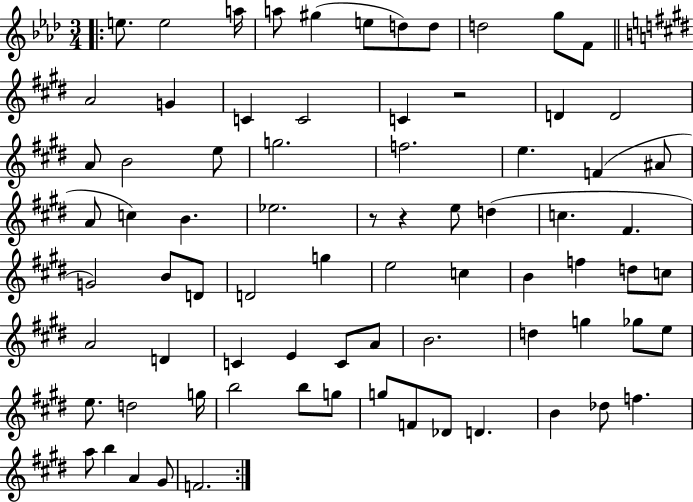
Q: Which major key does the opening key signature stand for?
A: Ab major